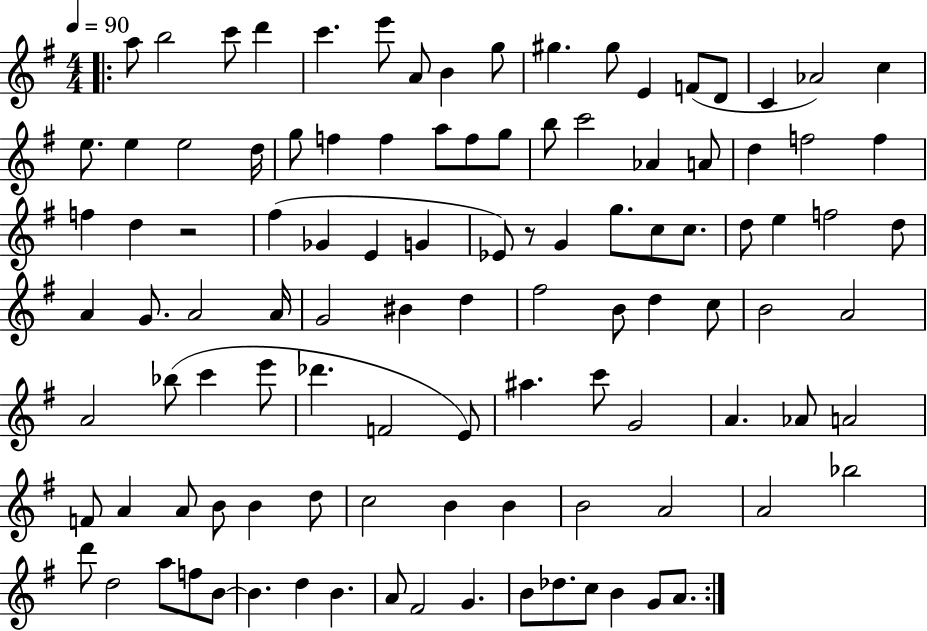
X:1
T:
M:4/4
L:1/8
Q:1/4=90
K:G
|: a b4 c' d'2 | c'3 e' A B2 g | ^g3 ^g E2 (=F D | C2 _A4) c2 |
e3/2 e2 e4 d/2 | g =f2 =f2 a =f g | b c'4 _A2 =A | d2 =f4 =f2 |
=f2 d2 z4 | (f2 _G2 E2 =G2 | _E) z G2 g3/2 c c3/2 | d e2 =f4 d |
A2 G3/2 A4 A/2 | G4 ^B2 d2 | f4 B d2 c | B4 A4 |
A4 (_b c'2 e' | _d'3 =F4 E) | ^a3 c' G4 | A3 _A =A4 |
=F A2 A B B2 d | c4 B2 B2 | B4 A4 | A4 _b4 |
d' d4 a =f B- | B3 d2 B3 | A F4 G3 | B _d3/2 c B2 G A3/2 :|